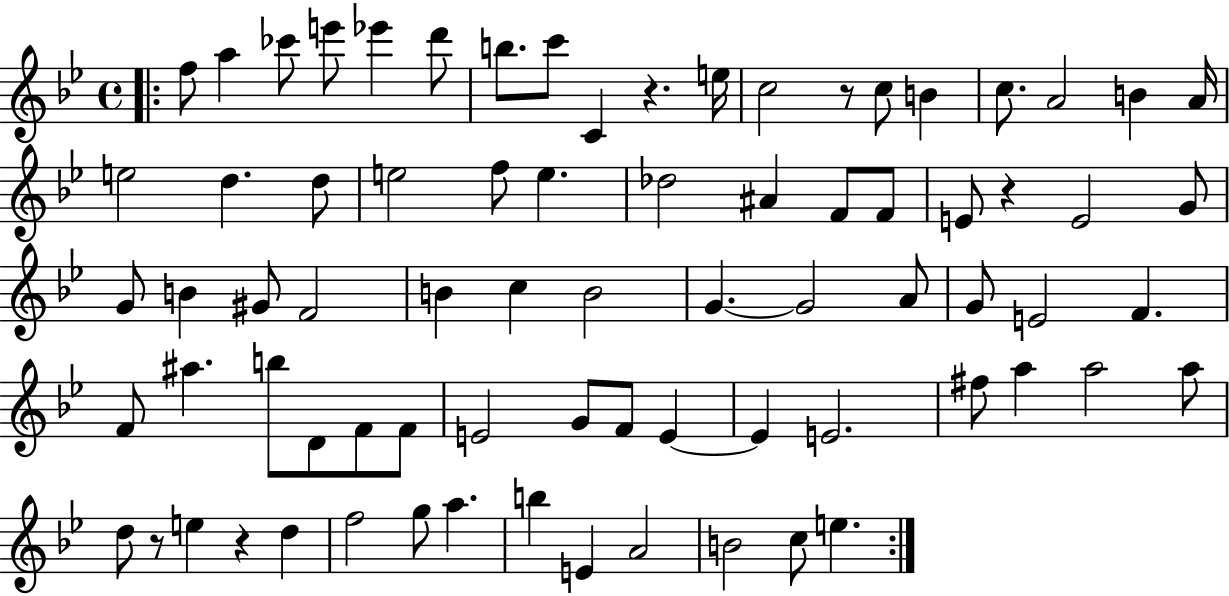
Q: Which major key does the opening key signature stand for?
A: Bb major